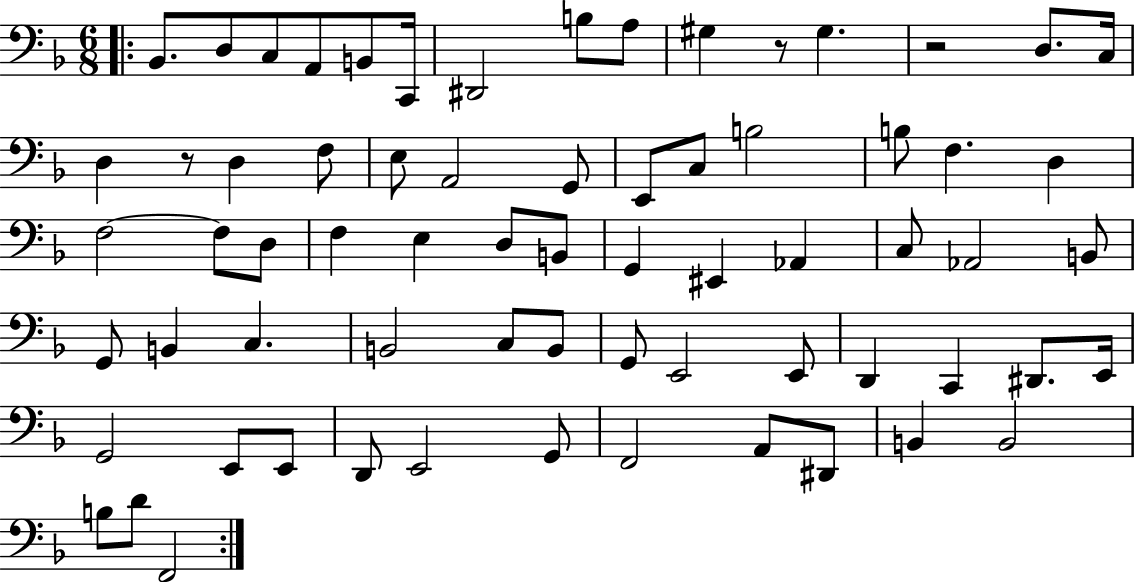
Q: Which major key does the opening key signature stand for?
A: F major